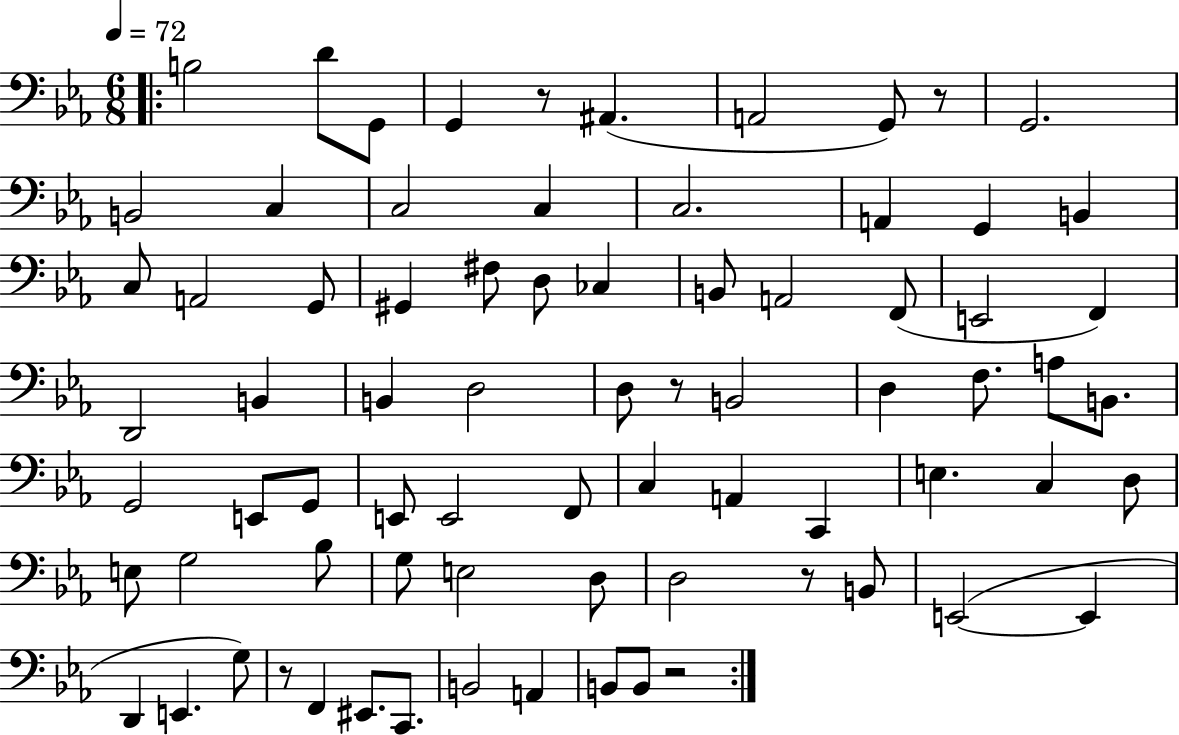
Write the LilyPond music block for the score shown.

{
  \clef bass
  \numericTimeSignature
  \time 6/8
  \key ees \major
  \tempo 4 = 72
  \repeat volta 2 { \bar ".|:" b2 d'8 g,8 | g,4 r8 ais,4.( | a,2 g,8) r8 | g,2. | \break b,2 c4 | c2 c4 | c2. | a,4 g,4 b,4 | \break c8 a,2 g,8 | gis,4 fis8 d8 ces4 | b,8 a,2 f,8( | e,2 f,4) | \break d,2 b,4 | b,4 d2 | d8 r8 b,2 | d4 f8. a8 b,8. | \break g,2 e,8 g,8 | e,8 e,2 f,8 | c4 a,4 c,4 | e4. c4 d8 | \break e8 g2 bes8 | g8 e2 d8 | d2 r8 b,8 | e,2~( e,4 | \break d,4 e,4. g8) | r8 f,4 eis,8. c,8. | b,2 a,4 | b,8 b,8 r2 | \break }
}